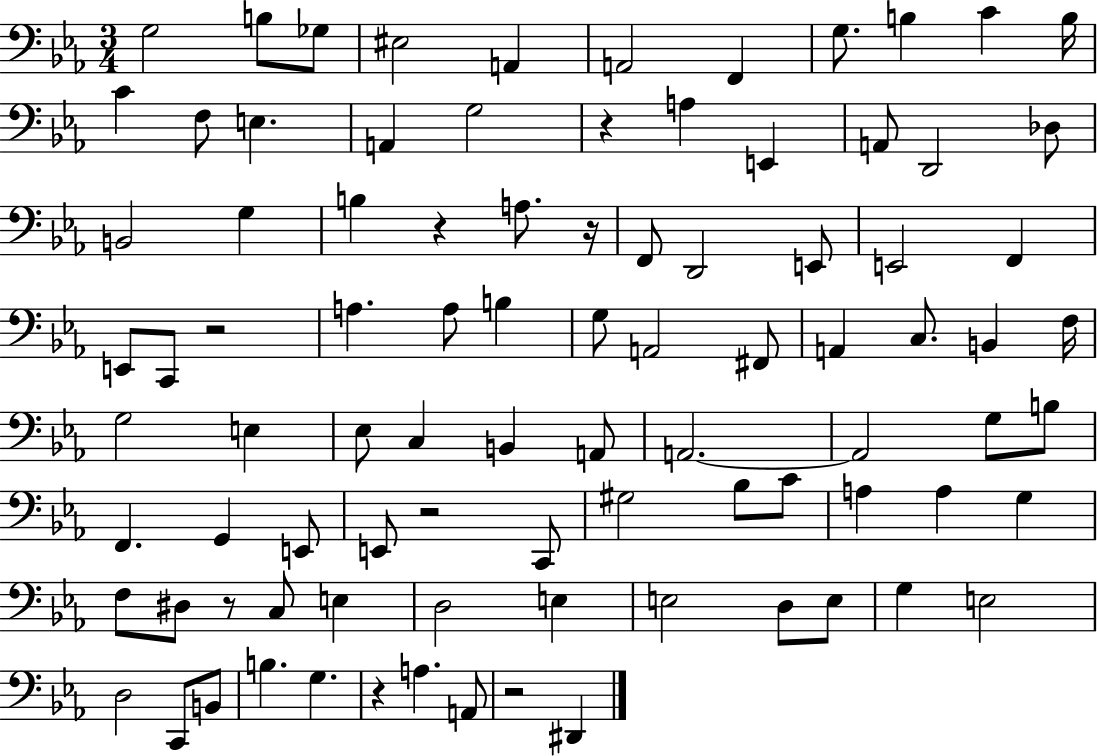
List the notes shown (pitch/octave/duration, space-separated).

G3/h B3/e Gb3/e E#3/h A2/q A2/h F2/q G3/e. B3/q C4/q B3/s C4/q F3/e E3/q. A2/q G3/h R/q A3/q E2/q A2/e D2/h Db3/e B2/h G3/q B3/q R/q A3/e. R/s F2/e D2/h E2/e E2/h F2/q E2/e C2/e R/h A3/q. A3/e B3/q G3/e A2/h F#2/e A2/q C3/e. B2/q F3/s G3/h E3/q Eb3/e C3/q B2/q A2/e A2/h. A2/h G3/e B3/e F2/q. G2/q E2/e E2/e R/h C2/e G#3/h Bb3/e C4/e A3/q A3/q G3/q F3/e D#3/e R/e C3/e E3/q D3/h E3/q E3/h D3/e E3/e G3/q E3/h D3/h C2/e B2/e B3/q. G3/q. R/q A3/q. A2/e R/h D#2/q